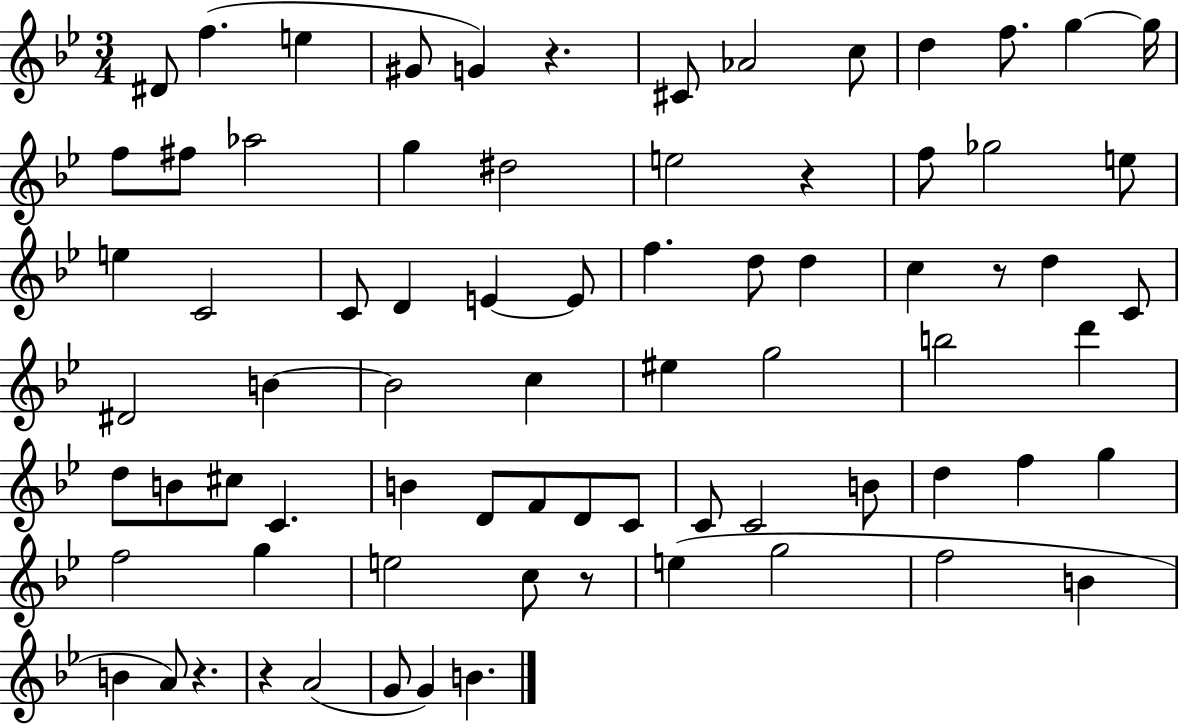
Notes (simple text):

D#4/e F5/q. E5/q G#4/e G4/q R/q. C#4/e Ab4/h C5/e D5/q F5/e. G5/q G5/s F5/e F#5/e Ab5/h G5/q D#5/h E5/h R/q F5/e Gb5/h E5/e E5/q C4/h C4/e D4/q E4/q E4/e F5/q. D5/e D5/q C5/q R/e D5/q C4/e D#4/h B4/q B4/h C5/q E#5/q G5/h B5/h D6/q D5/e B4/e C#5/e C4/q. B4/q D4/e F4/e D4/e C4/e C4/e C4/h B4/e D5/q F5/q G5/q F5/h G5/q E5/h C5/e R/e E5/q G5/h F5/h B4/q B4/q A4/e R/q. R/q A4/h G4/e G4/q B4/q.